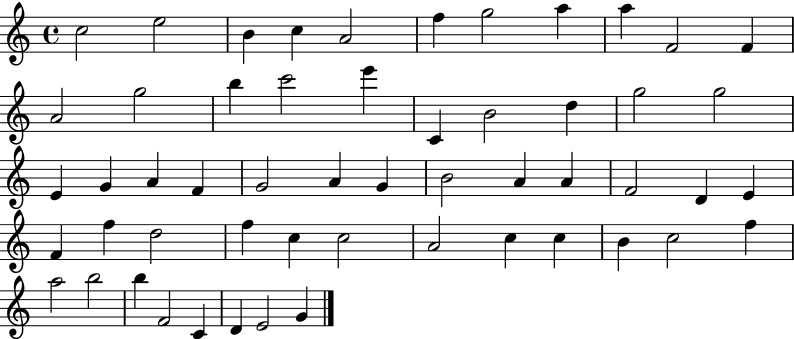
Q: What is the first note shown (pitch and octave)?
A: C5